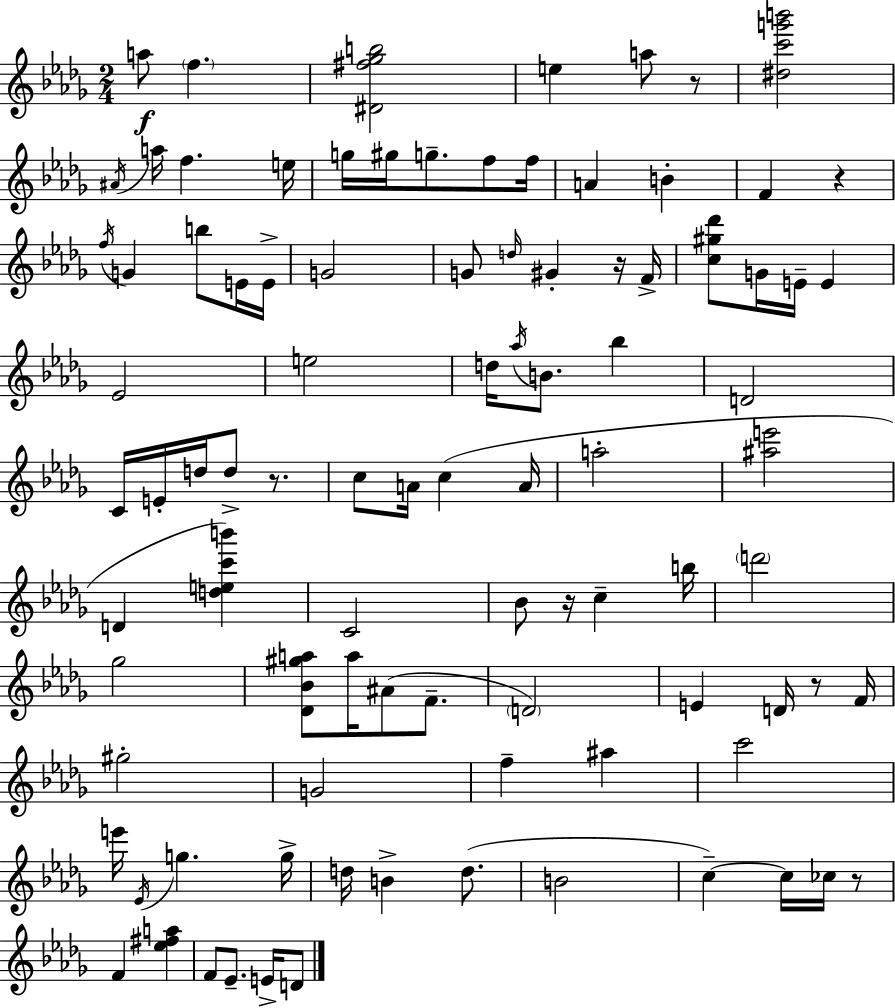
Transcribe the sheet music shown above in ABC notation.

X:1
T:
M:2/4
L:1/8
K:Bbm
!f!=a f3 | [^D^fg=b]4 | =e2 =a z | [^dc'=g'=b']4 |
{/^A/2} =a/2 f3 =e/2 | =g/2 ^g/2 !tenuto!=g3/2 f f/2 | =A2 .=B2 | F2 z2 |
{/f/2} =G2 =b =E/2 !accent!=E/2 | =G4 | =G {=d/2} .^G2 z/2 !accent!F/2 | [c^gd'] =G/2 !tenuto!=E/2 =E2 |
E4 | =e4 | =d/2 {/a/2} =B3/2 _b2 | =D4 |
C/2 .=E/2 =d/2 !accent!=d z3/2 | c =A/2 (c2 =A/2 | .=a4 | [^a=e']4 |
=D2 [=d=ec'=b']2) | C4 | B z/2 !tenuto!c2 =b/2 | =d'4 |
g4 | [DB^g=a] =a/2 (^A !tenuto!F3/2 | =D4) | =E2 =D/2 z F/2 |
.^g4 | =G4 | !tenuto!f2 ^a2 | c'4 |
=e'/2 {/_E/2} =g3 !accent!=g/2 | =d/2 !accent!=B2 (=d3/2 | =B4 | !tenuto!c2-) c/2 _c/2 z |
F2 [e^f=a]2 | F !tenuto!E3/2 !accent!=E/2 =D |]